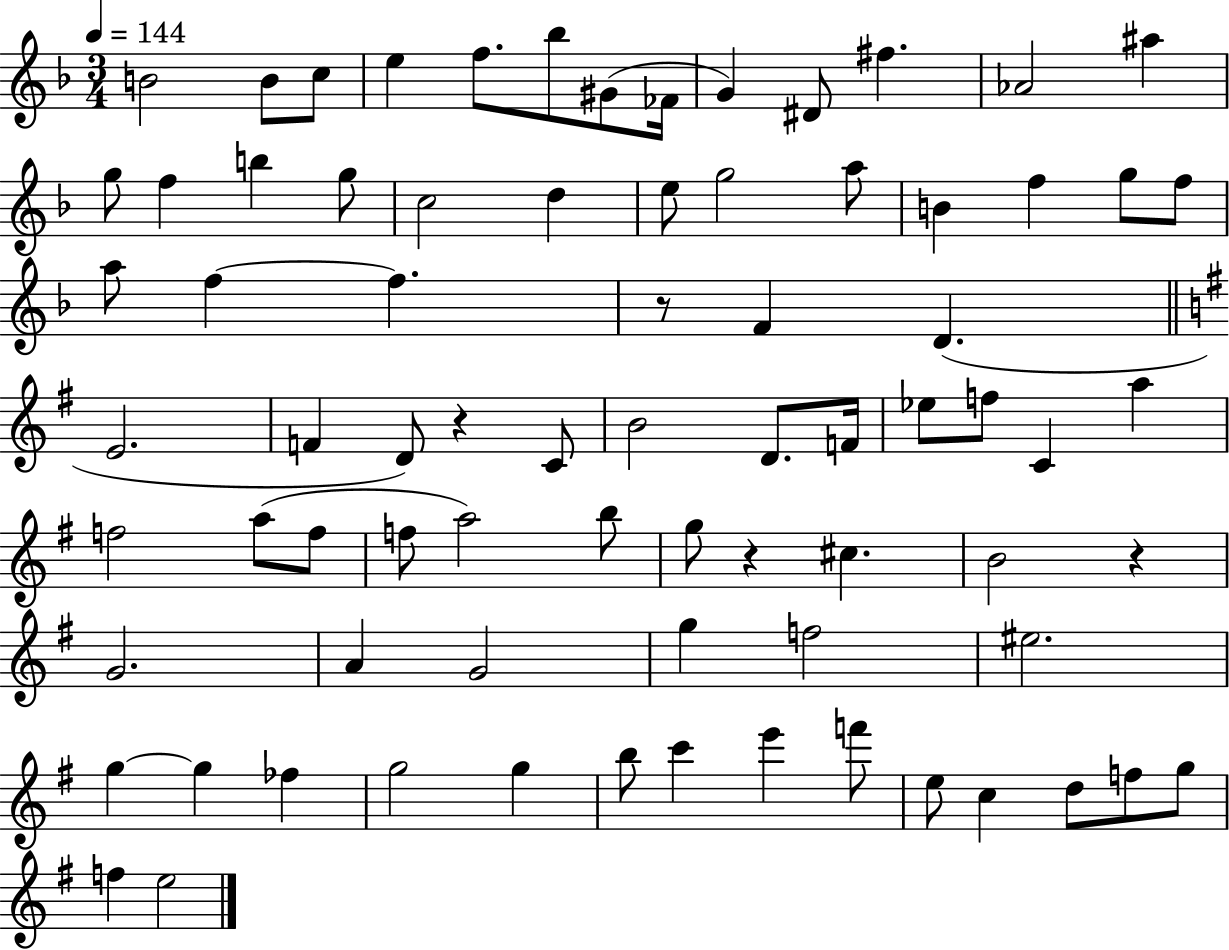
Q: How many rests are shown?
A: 4